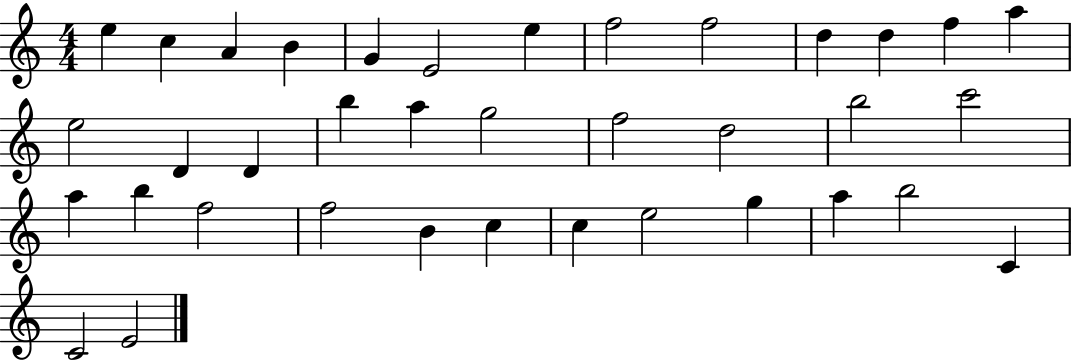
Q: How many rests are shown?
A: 0